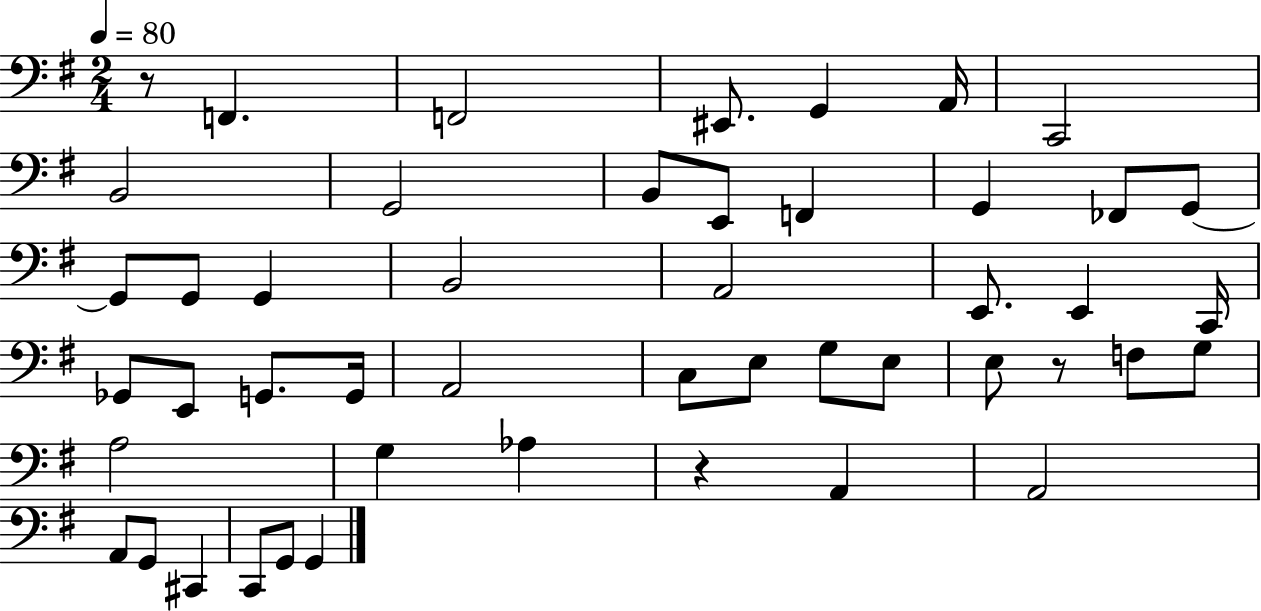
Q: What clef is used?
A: bass